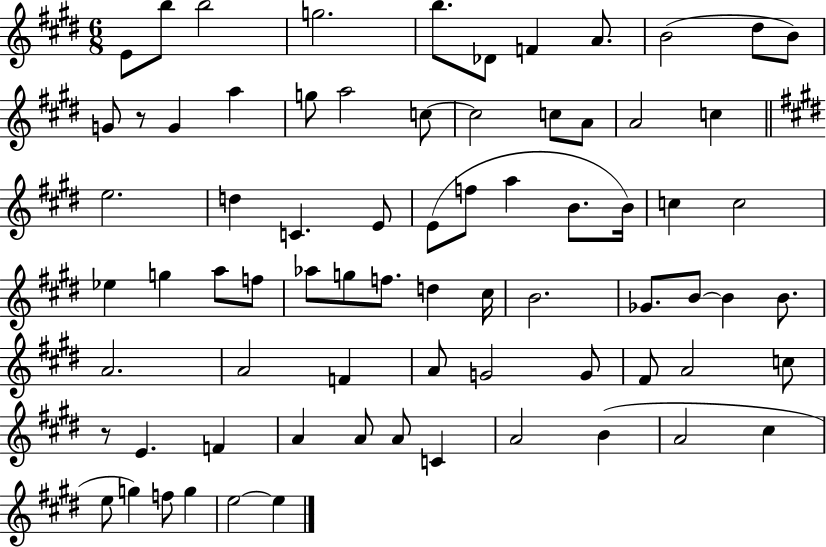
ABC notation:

X:1
T:
M:6/8
L:1/8
K:E
E b b4 | =g6 | b3/2 _D =F2 A3/2 | (B4 d B) |
=G z =G2 a2 | =g a4 =c- | =c4 =c A | A4 =c2 ||
K:E
e6 | =d2 =C3 E | (E =f a2 B3/2 B/2) | =c2 =c4 |
_e2 =g2 a =f | _a =g =f3/2 =d2 c/2 | B6 | _G3/2 B- B2 B3/2 |
A6 | A4 =F2 | A =G4 =G | F A4 =c |
z E3 =F2 | A2 A A =C2 | A4 (B2 | A4 c2 |
e =g2) =f =g2 | e4- e2 |]